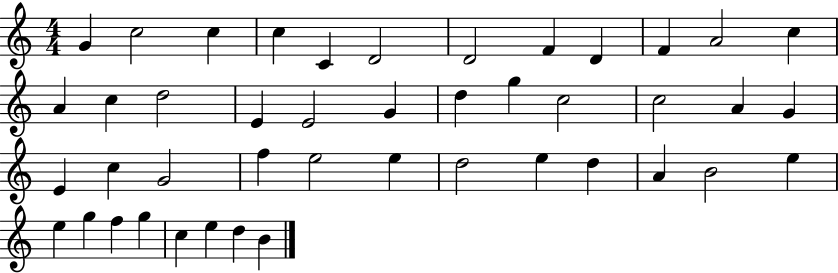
{
  \clef treble
  \numericTimeSignature
  \time 4/4
  \key c \major
  g'4 c''2 c''4 | c''4 c'4 d'2 | d'2 f'4 d'4 | f'4 a'2 c''4 | \break a'4 c''4 d''2 | e'4 e'2 g'4 | d''4 g''4 c''2 | c''2 a'4 g'4 | \break e'4 c''4 g'2 | f''4 e''2 e''4 | d''2 e''4 d''4 | a'4 b'2 e''4 | \break e''4 g''4 f''4 g''4 | c''4 e''4 d''4 b'4 | \bar "|."
}